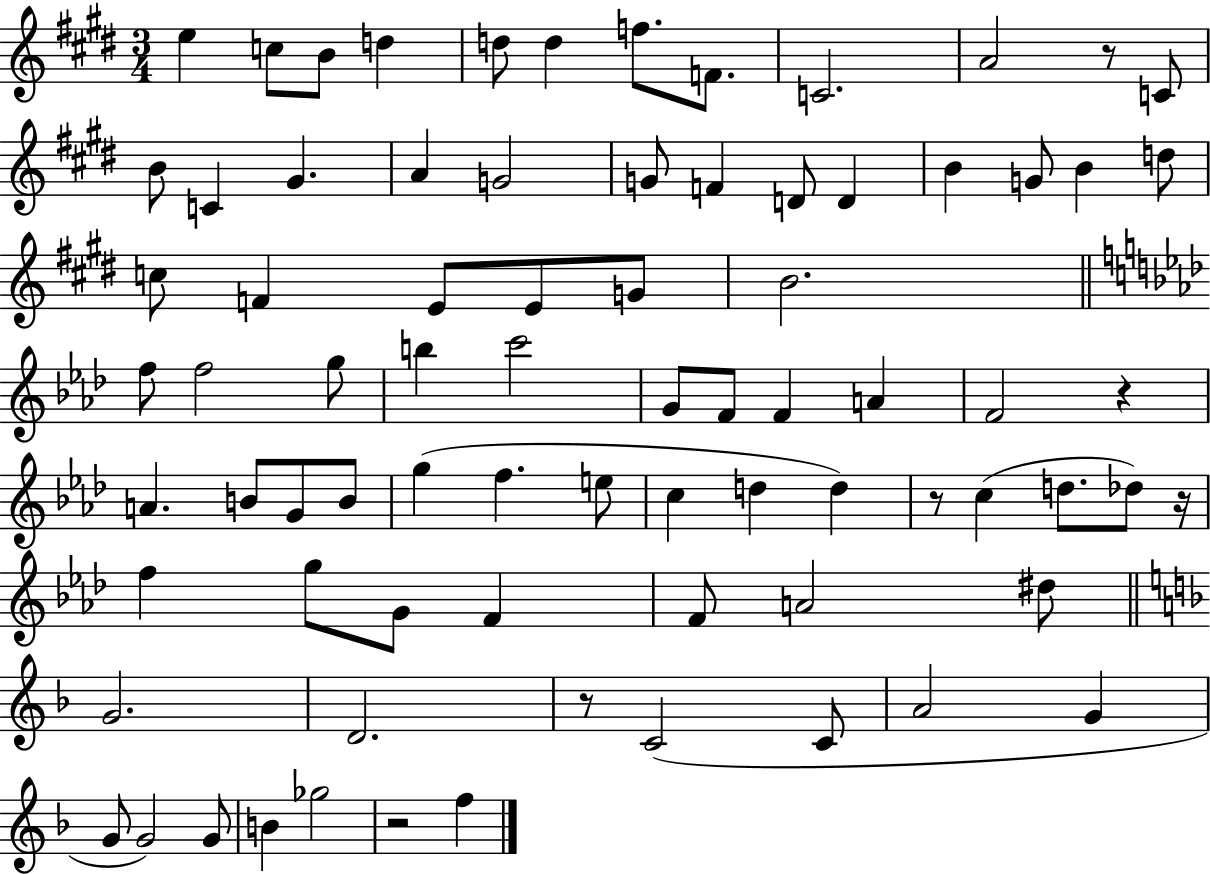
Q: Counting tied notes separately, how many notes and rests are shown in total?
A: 78